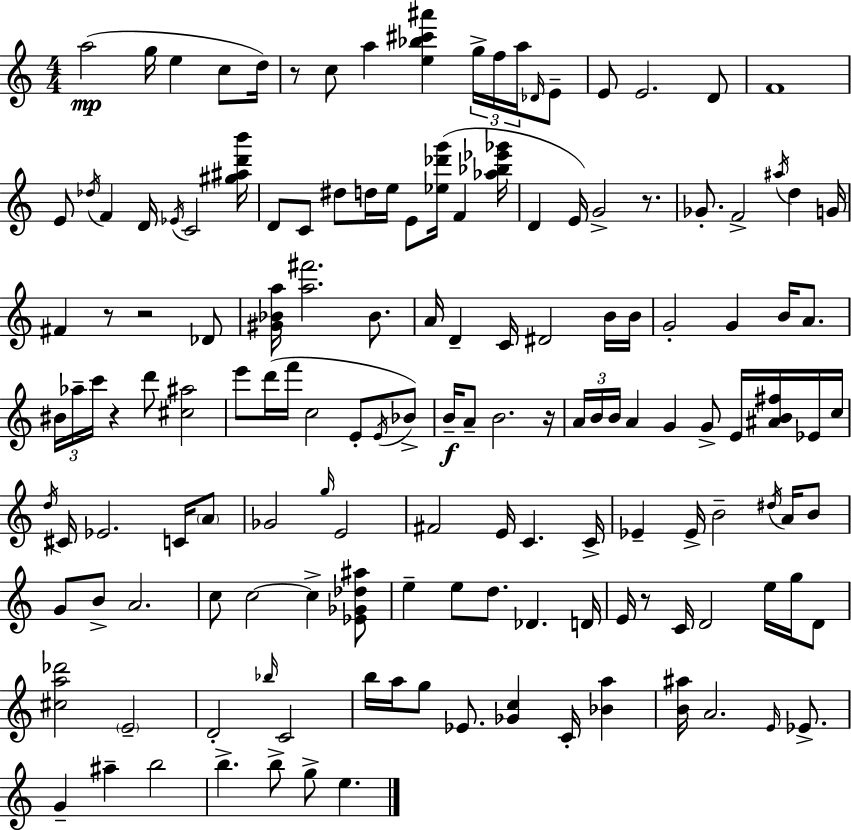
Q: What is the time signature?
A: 4/4